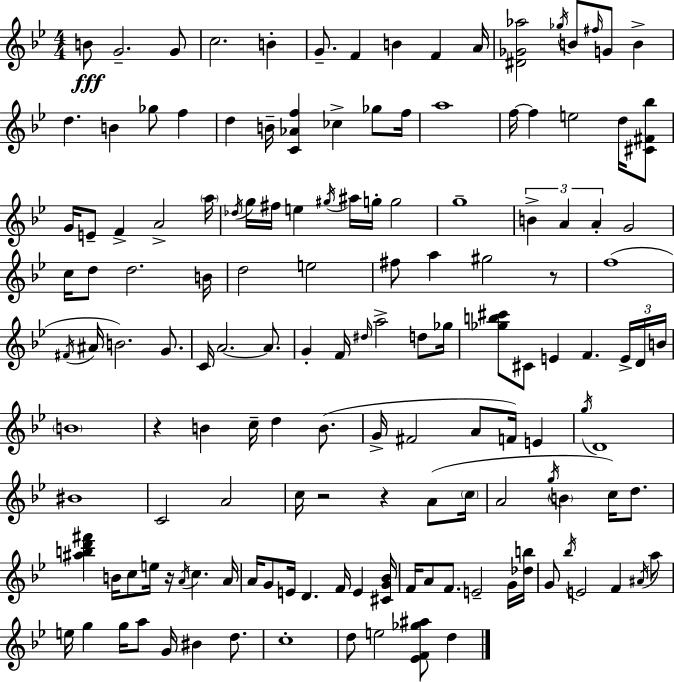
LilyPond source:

{
  \clef treble
  \numericTimeSignature
  \time 4/4
  \key g \minor
  b'8\fff g'2.-- g'8 | c''2. b'4-. | g'8.-- f'4 b'4 f'4 a'16 | <dis' ges' aes''>2 \acciaccatura { ges''16 } b'8 \grace { fis''16 } g'8 b'4-> | \break d''4. b'4 ges''8 f''4 | d''4 b'16-- <c' aes' f''>4 ces''4-> ges''8 f''16 | a''1 | f''16~ f''4 e''2 d''16 <cis' fis' bes''>8 | \break g'16 e'8-- f'4-> a'2-> \parenthesize a''16 | \acciaccatura { des''16 } g''16 fis''16 e''4 \acciaccatura { gis''16 } ais''16 g''16-. g''2 | g''1-- | \tuplet 3/2 { b'4-> a'4 a'4-. } g'2 | \break c''16 d''8 d''2. b'16 | d''2 e''2 | fis''8 a''4 gis''2 r8 | f''1( | \break \acciaccatura { fis'16 } ais'16 b'2.) g'8. | c'16 a'2.~ a'8. | g'4-. f'16 \grace { dis''16 } a''2-> d''8 ges''16 | <ges'' b'' cis'''>8 cis'8 e'4 f'4. \tuplet 3/2 { e'16-> d'16 b'16 } | \break \parenthesize b'1 | r4 b'4 c''16-- d''4 b'8.( | g'16-> fis'2 a'8 f'16) e'4 | \acciaccatura { g''16 } d'1 | \break bis'1 | c'2 a'2 | c''16 r2 r4 a'8( \parenthesize c''16 | a'2 \acciaccatura { g''16 } \parenthesize b'4 c''16) d''8. | \break <ais'' b'' d''' fis'''>4 b'16 c''8 e''16 r16 \acciaccatura { a'16 } c''4. a'16 | a'16 g'8 e'16 d'4. f'16 e'4 <cis' g' bes'>16 | f'16 a'8 f'8. e'2-- g'16 <des'' b''>16 | g'8 \acciaccatura { bes''16 } e'2 f'4 \acciaccatura { ais'16 } a''8 | \break e''16 g''4 g''16 a''8 g'16 bis'4 d''8. | c''1-. | d''8 e''2 <ees' f' ges'' ais''>8 d''4 | \bar "|."
}